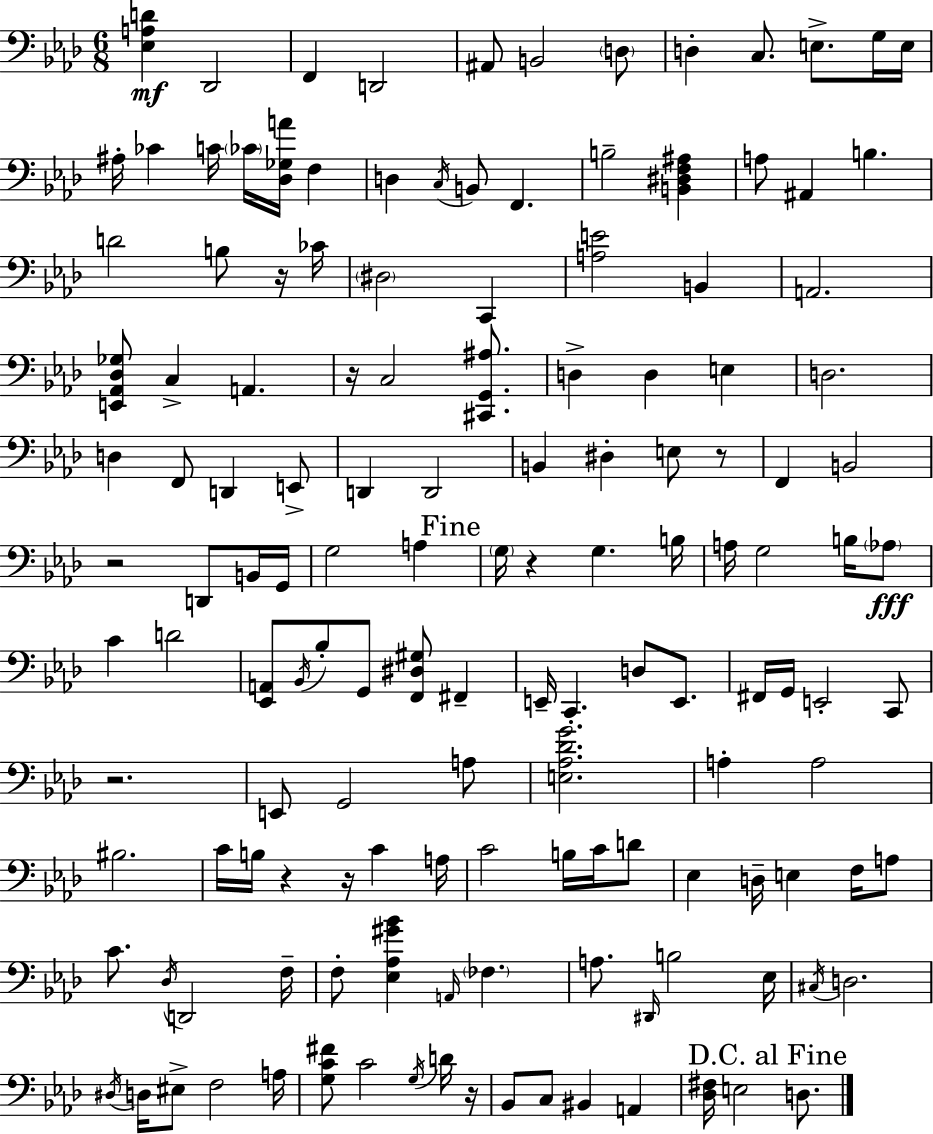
X:1
T:
M:6/8
L:1/8
K:Ab clef=bass
!mf![E,=A,=D]2 _D,,4 | F,,2 =D,,4 | ^A,, =B,,4 =D, | .=D,2 C,3/2 !accent!=E,3/2 G,/2 =E,/2 |
.^A,/2 _C2 =C/2 _C/2 [D,_G,=A]/2 F,2 | =D,2 {/C,/2} =B,, F,,3 | !tenuto!=B,4 [=B,,^D,F,^A,]2 | =A, ^A,,2 =B,3 |
=D4 =B, z/2 _C/2 | ^D,4 C,,2 | [=A,=E]4 =B,,2 | =A,,6 |
[=E,,A,,D,_G,] !accent!C,2 =A,,3 | z/2 C,4 [^C,,G,,^A,]3/2 | !accent!=D,2 =D,2 =E,2 | =D,6 |
=D,2 F,, =D,,2 !accent!=E,, | =D,,2 =D,,4 | =B,,2 .^D,2 =E, z | F,,2 =B,,4 |
z4 =D,, =B,,/2 G,,/2 | G,4 =A,2 "^Fine"| G,/2 z2 G,3 =B,/2 | =A,/2 G,4 =B,/2 !fff!_A, |
C2 =D4 | [E,,=A,,] {/B,,/2} .B, G,, [F,,^D,^G,] !tenuto!^F,,2 | !tenuto!=E,,/2 .C,,3 =D, =E,,3/2 | ^F,,/2 G,,/2 .=E,,4 C,, |
z6 | =E,, G,,4 =A, | [=E,A,DG]6 | .=A,2 =A,4 |
^B,6 | C/2 =B,/2 z2 z/2 C2 =A,/2 | C4 =B,/2 C/2 =D | E,2 !tenuto!=D,/2 =E,2 F,/2 =A, |
C3/2 {/D,/2} =D,,4 !tenuto!F,/2 | .F, [E,A,^GB]2 {=A,,/2} _F,3 | =A,3/2 {^D,,/2} =B,4 E,/2 | {/^C,/2} =D,6 |
{/^D,/2} =D,/2 !accent!^E, F,4 =A,/2 | [G,C^F] C4 {/G,/2} =D/2 z/2 | B,, C, ^B,,2 =A,,2 | [D,^F,]/2 =E,4 =D,3/2 "^D.C. al Fine"|]